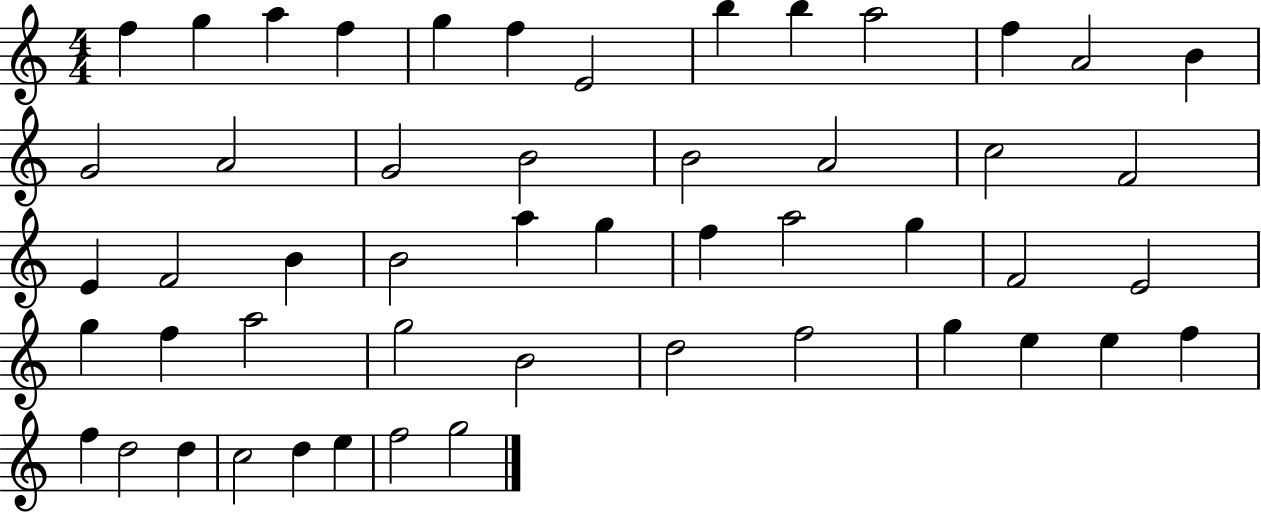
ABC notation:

X:1
T:
M:4/4
L:1/8
K:C
f2 g2 a2 f2 | g2 f2 E4 | b2 b2 a4 | f2 A4 B2 |
G4 A4 | G4 B4 | B4 A4 | c4 F4 |
E2 F4 B2 | B4 a2 g2 | f2 a4 g2 | F4 E4 |
g2 f2 a4 | g4 B4 | d4 f4 | g2 e2 e2 f2 |
f2 d4 d2 | c4 d2 e2 | f4 g4 |]